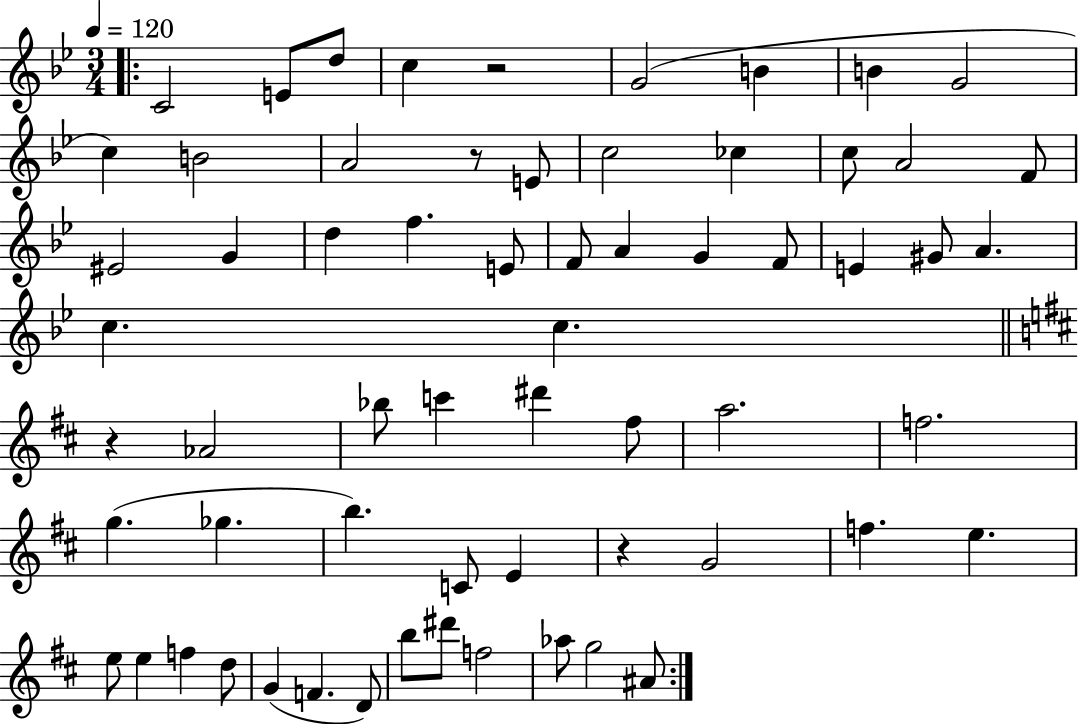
C4/h E4/e D5/e C5/q R/h G4/h B4/q B4/q G4/h C5/q B4/h A4/h R/e E4/e C5/h Cb5/q C5/e A4/h F4/e E#4/h G4/q D5/q F5/q. E4/e F4/e A4/q G4/q F4/e E4/q G#4/e A4/q. C5/q. C5/q. R/q Ab4/h Bb5/e C6/q D#6/q F#5/e A5/h. F5/h. G5/q. Gb5/q. B5/q. C4/e E4/q R/q G4/h F5/q. E5/q. E5/e E5/q F5/q D5/e G4/q F4/q. D4/e B5/e D#6/e F5/h Ab5/e G5/h A#4/e